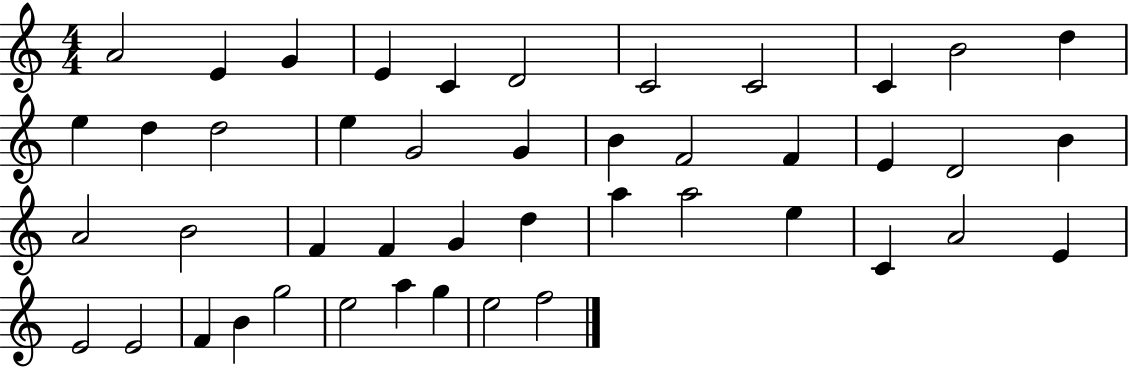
A4/h E4/q G4/q E4/q C4/q D4/h C4/h C4/h C4/q B4/h D5/q E5/q D5/q D5/h E5/q G4/h G4/q B4/q F4/h F4/q E4/q D4/h B4/q A4/h B4/h F4/q F4/q G4/q D5/q A5/q A5/h E5/q C4/q A4/h E4/q E4/h E4/h F4/q B4/q G5/h E5/h A5/q G5/q E5/h F5/h